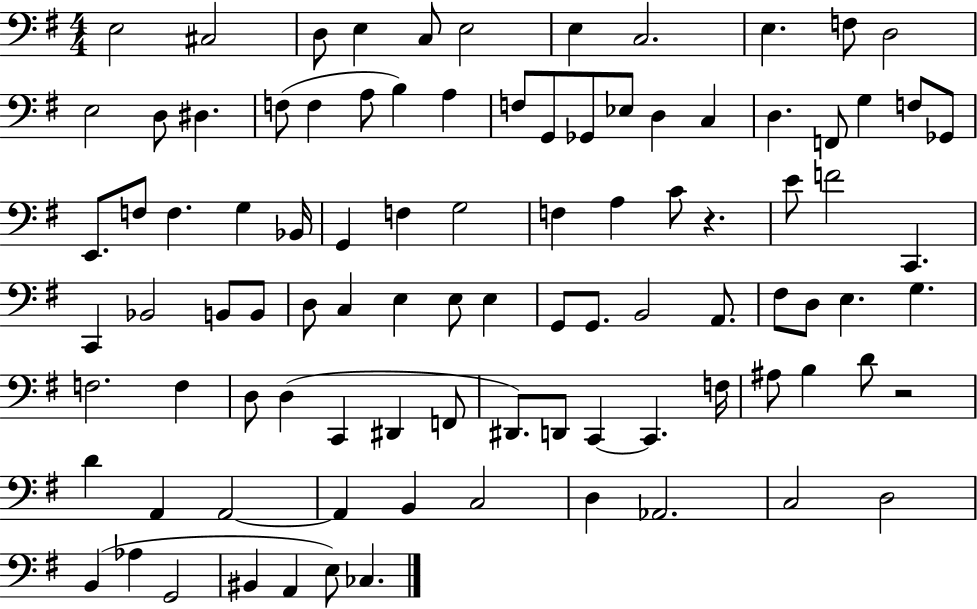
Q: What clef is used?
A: bass